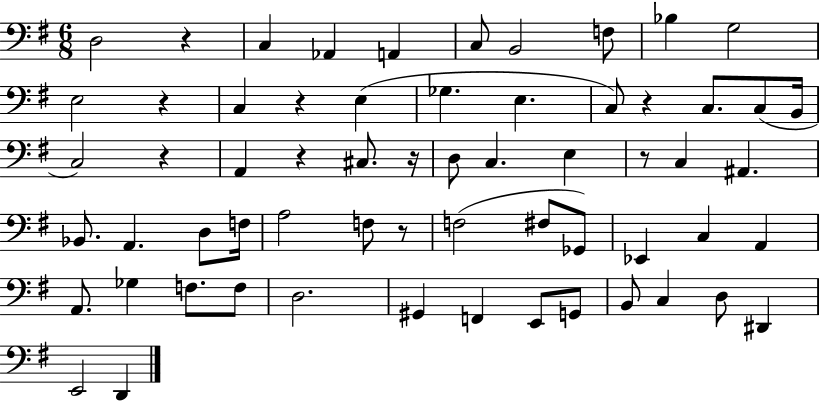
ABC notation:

X:1
T:
M:6/8
L:1/8
K:G clef=bass
D,4 z2 | C,2 _A,,2 =A,,2 | C, B,,4 =F, | _B,2 G,4 |
E,4 z2 | C,2 z2 (E,2 | _G,3 E,3 | C,) z2 C,3/2 (C, B,,/2 |
C,4) z2 | A,,2 z2 ^C,3/2 z/2 | D, C,3 E,2 | z C,2 ^A,,3 |
_B,,3/2 A,,3 D, =F,/2 | A,4 =F, z | (=F,4 ^F, _G,,) | _E,,2 C,2 A,,2 |
A,,3/2 _G,2 =F,3/2 =F, | D,6 | ^G,,2 =F,,2 E,, =G,, | B,, C,2 D, ^D,,2 |
E,,4 D,,2 |]